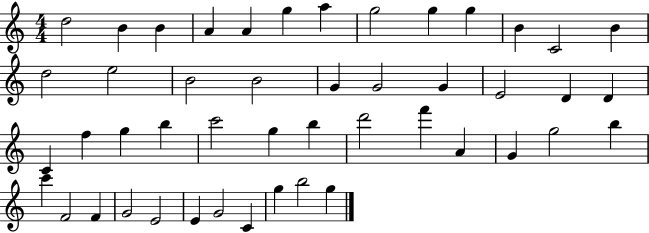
X:1
T:
M:4/4
L:1/8
K:C
d4 B2 B2 | A2 A2 g2 a2 | g4 g2 g2 | B2 C4 B2 |
d4 e4 | B4 B4 | G2 G4 G2 | E4 D2 D2 |
C2 f2 g2 b2 | c'4 g2 b2 | d'4 f'2 A2 | G2 g4 b2 |
c'2 F4 F2 | G4 E4 | E2 G4 C2 | g2 b4 g2 |]